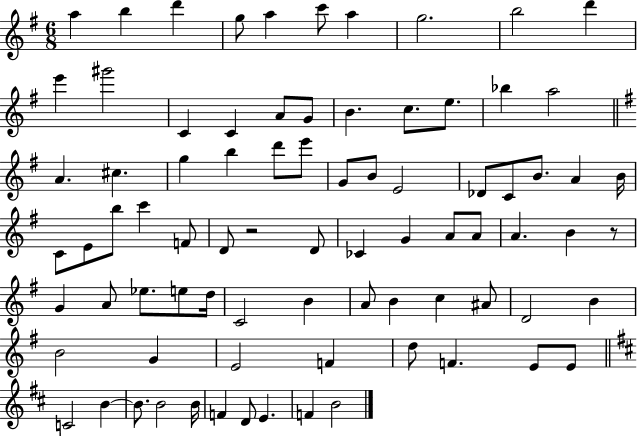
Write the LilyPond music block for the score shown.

{
  \clef treble
  \numericTimeSignature
  \time 6/8
  \key g \major
  a''4 b''4 d'''4 | g''8 a''4 c'''8 a''4 | g''2. | b''2 d'''4 | \break e'''4 gis'''2 | c'4 c'4 a'8 g'8 | b'4. c''8. e''8. | bes''4 a''2 | \break \bar "||" \break \key g \major a'4. cis''4. | g''4 b''4 d'''8 e'''8 | g'8 b'8 e'2 | des'8 c'8 b'8. a'4 b'16 | \break c'8 e'8 b''8 c'''4 f'8 | d'8 r2 d'8 | ces'4 g'4 a'8 a'8 | a'4. b'4 r8 | \break g'4 a'8 ees''8. e''8 d''16 | c'2 b'4 | a'8 b'4 c''4 ais'8 | d'2 b'4 | \break b'2 g'4 | e'2 f'4 | d''8 f'4. e'8 e'8 | \bar "||" \break \key d \major c'2 b'4~ | b'8. b'2 b'16 | f'4 d'8 e'4. | f'4 b'2 | \break \bar "|."
}